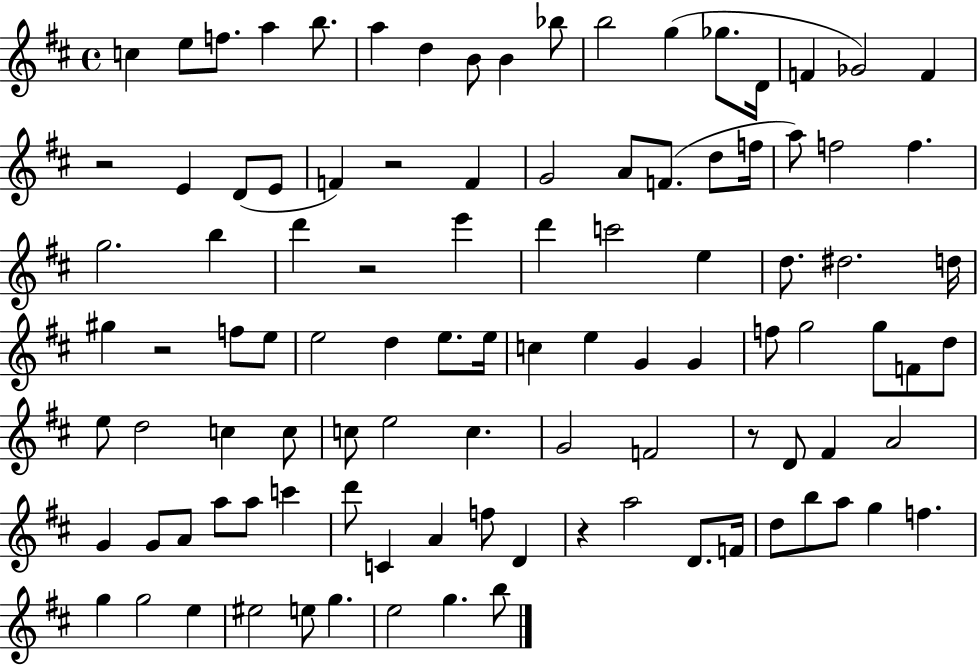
{
  \clef treble
  \time 4/4
  \defaultTimeSignature
  \key d \major
  c''4 e''8 f''8. a''4 b''8. | a''4 d''4 b'8 b'4 bes''8 | b''2 g''4( ges''8. d'16 | f'4 ges'2) f'4 | \break r2 e'4 d'8( e'8 | f'4) r2 f'4 | g'2 a'8 f'8.( d''8 f''16 | a''8) f''2 f''4. | \break g''2. b''4 | d'''4 r2 e'''4 | d'''4 c'''2 e''4 | d''8. dis''2. d''16 | \break gis''4 r2 f''8 e''8 | e''2 d''4 e''8. e''16 | c''4 e''4 g'4 g'4 | f''8 g''2 g''8 f'8 d''8 | \break e''8 d''2 c''4 c''8 | c''8 e''2 c''4. | g'2 f'2 | r8 d'8 fis'4 a'2 | \break g'4 g'8 a'8 a''8 a''8 c'''4 | d'''8 c'4 a'4 f''8 d'4 | r4 a''2 d'8. f'16 | d''8 b''8 a''8 g''4 f''4. | \break g''4 g''2 e''4 | eis''2 e''8 g''4. | e''2 g''4. b''8 | \bar "|."
}